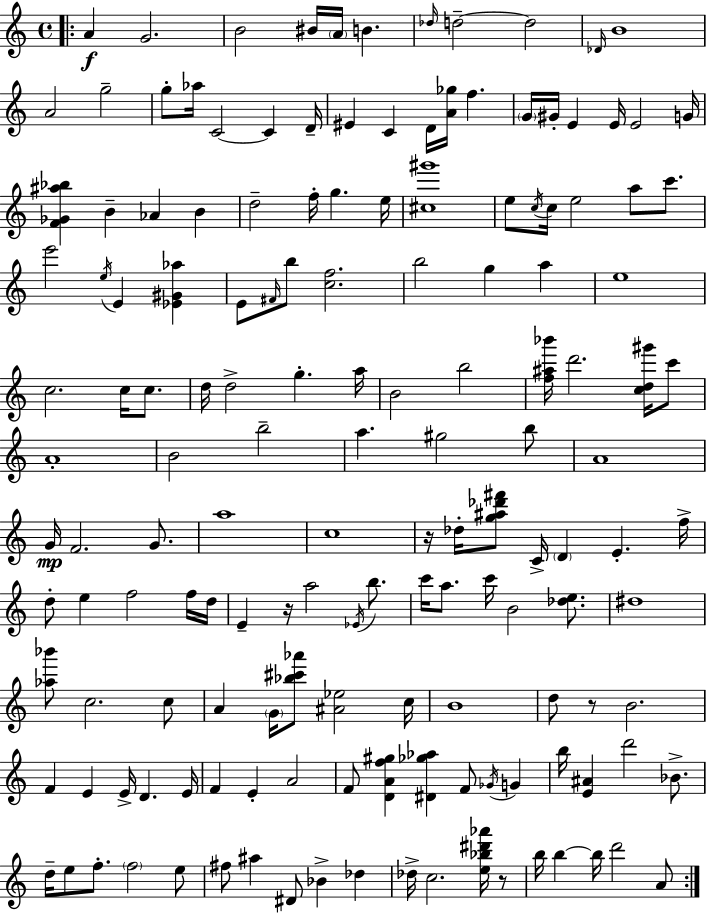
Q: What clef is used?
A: treble